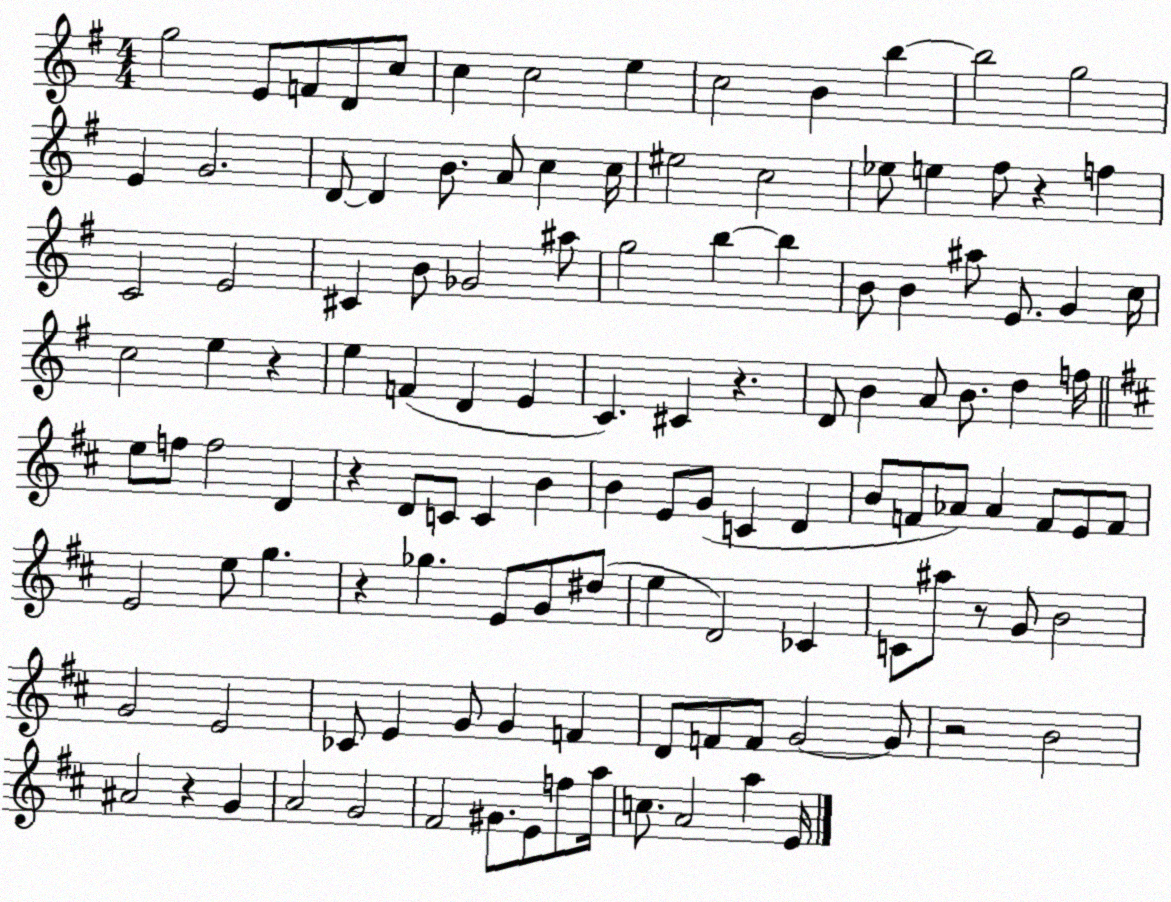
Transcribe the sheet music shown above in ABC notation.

X:1
T:
M:4/4
L:1/8
K:G
g4 E =F D c | c2 c4 e2 | c4 B2 b2- | b4 g4 |
E2 G6 | D- D2 B3/2 A c2 c/2 | ^e4 c4 | _e =e2 f z2 =f2 |
C4 E4 | ^C2 B _G4 ^a | g4 b2- b2 | B B2 ^a E3/2 G2 c/2 |
c4 e2 z2 | e2 (=F2 D2 E2 | C3) ^C2 z3 | D B2 A B3/2 d2 =f/2 ||
K:Bm
e =f =f4 D2 | z2 D =C =C2 B2 | B2 E (G =C2 D2 | B =F _A) _A2 =F E =F |
E4 e g3 | z2 _g3 E =G (^d | e2 D4) _C2 | =C ^a z G B4 |
G4 E4 | _C E2 G G2 =F2 | D =F =F G4- G | z4 B4 |
^A4 z2 G2 | A4 G4 | F4 ^G3/2 E =f a/2 | =c3/2 A4 a2 E/2 |]